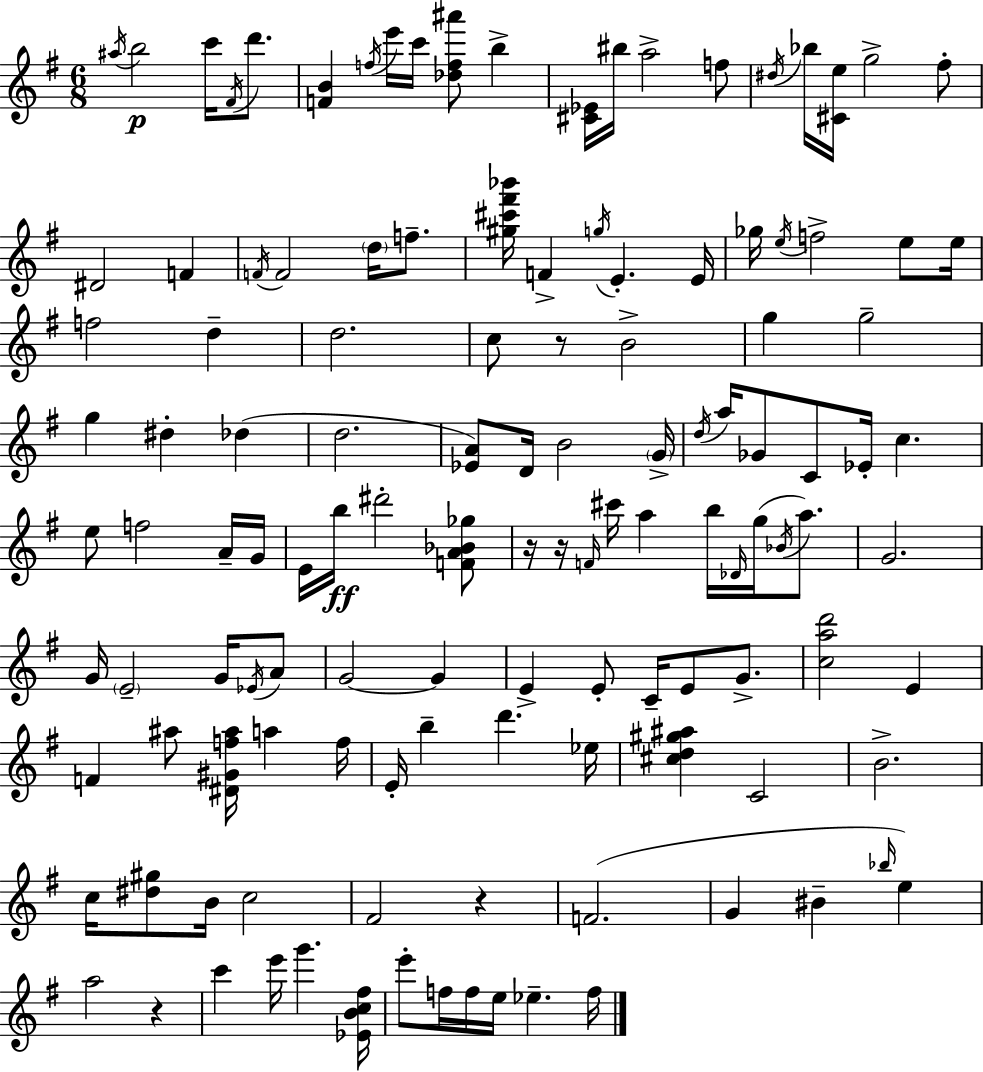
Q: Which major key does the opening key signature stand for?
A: G major